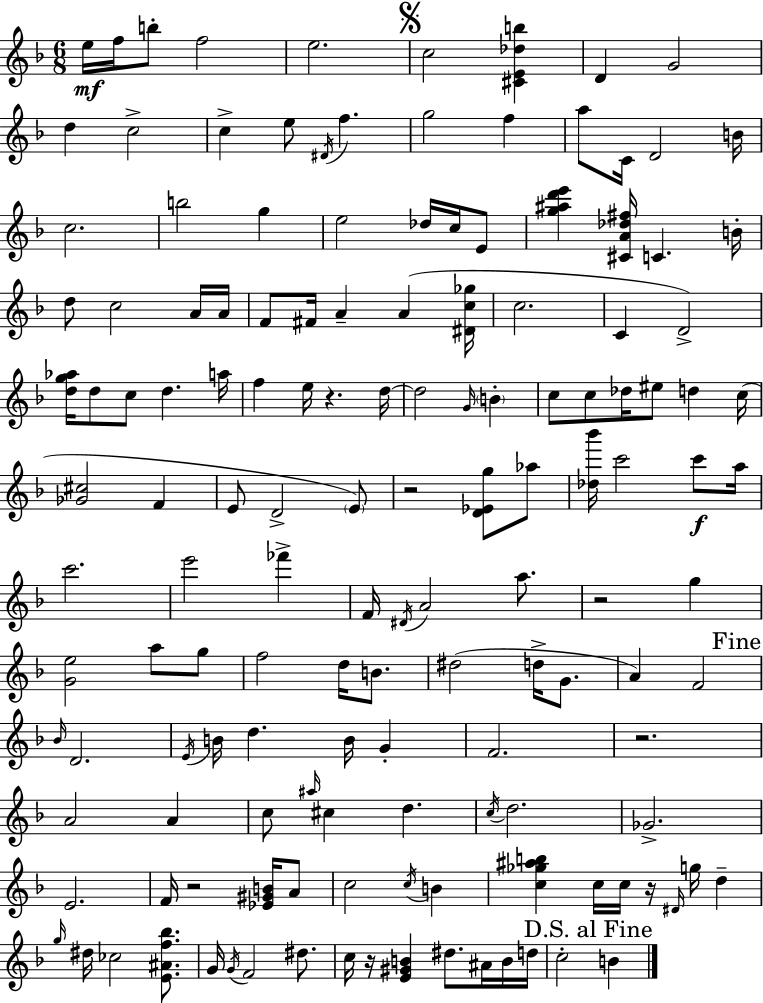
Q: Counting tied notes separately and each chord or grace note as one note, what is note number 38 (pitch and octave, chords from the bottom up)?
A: F#4